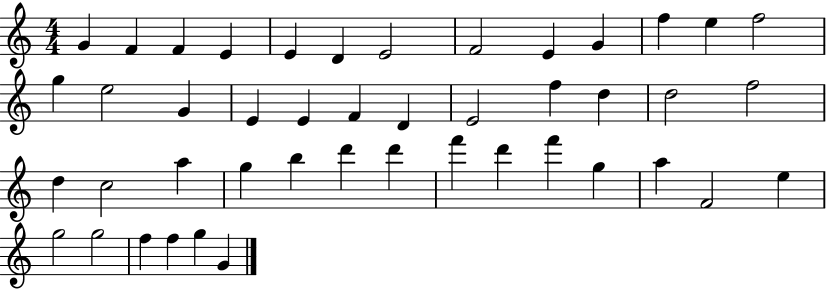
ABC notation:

X:1
T:
M:4/4
L:1/8
K:C
G2 F2 F2 E2 | E2 D2 E4 | F4 E2 G2 | f2 e2 f4 |
g2 e4 G2 | E2 E2 F2 D2 | E4 f2 d2 | d4 f4 |
d2 c4 a2 | g2 b2 d'2 d'2 | f'2 d'2 f'2 g2 | a2 F4 e2 |
g4 g4 | f2 f2 g2 G2 |]